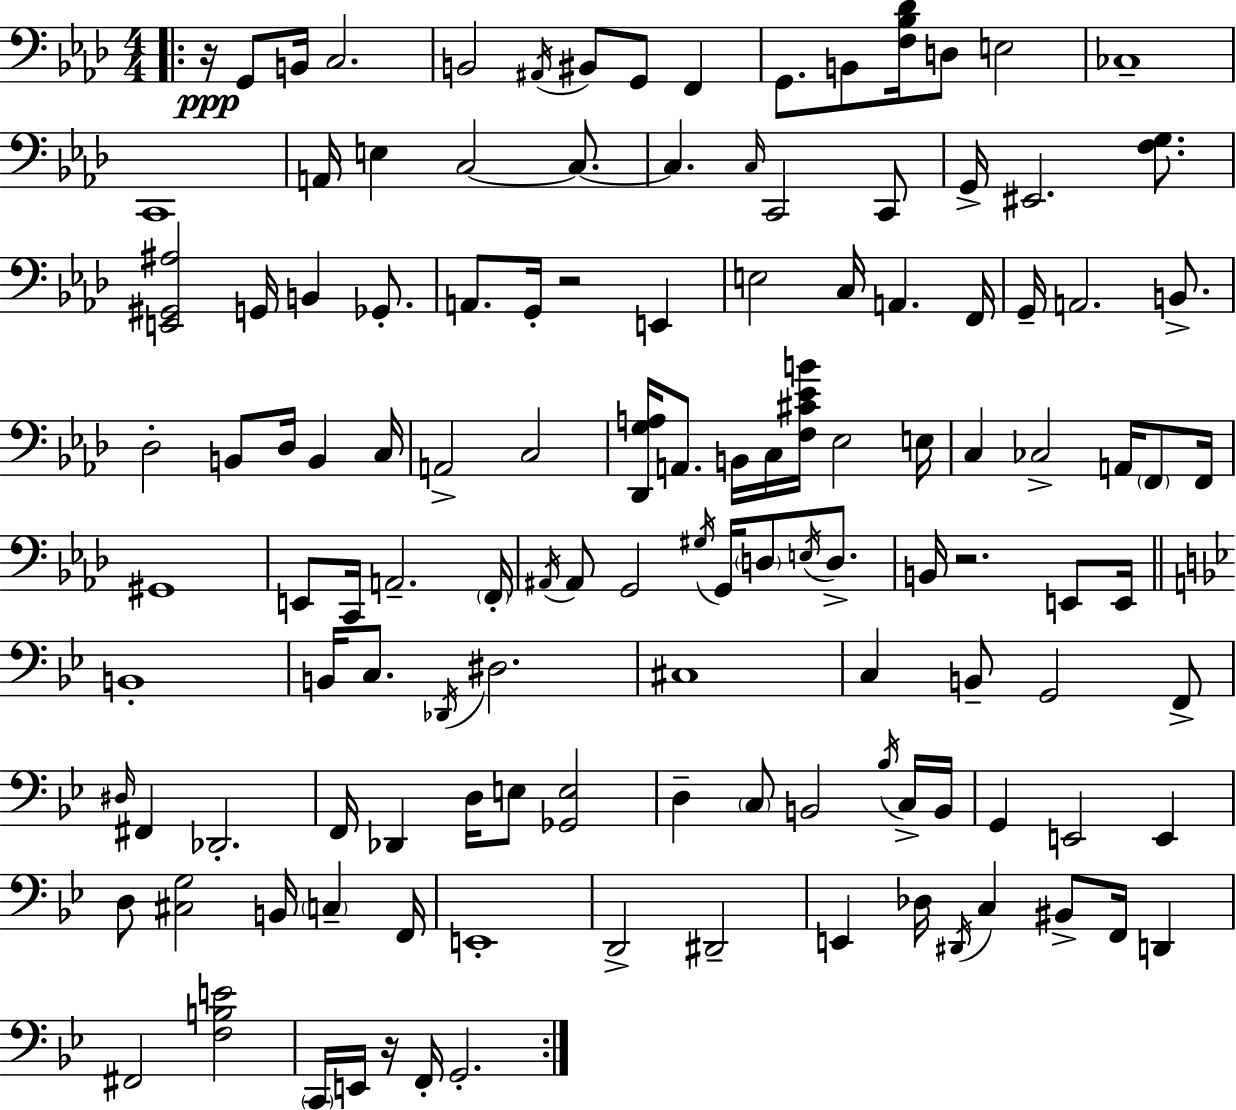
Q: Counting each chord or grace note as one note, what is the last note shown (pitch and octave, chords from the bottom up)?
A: G2